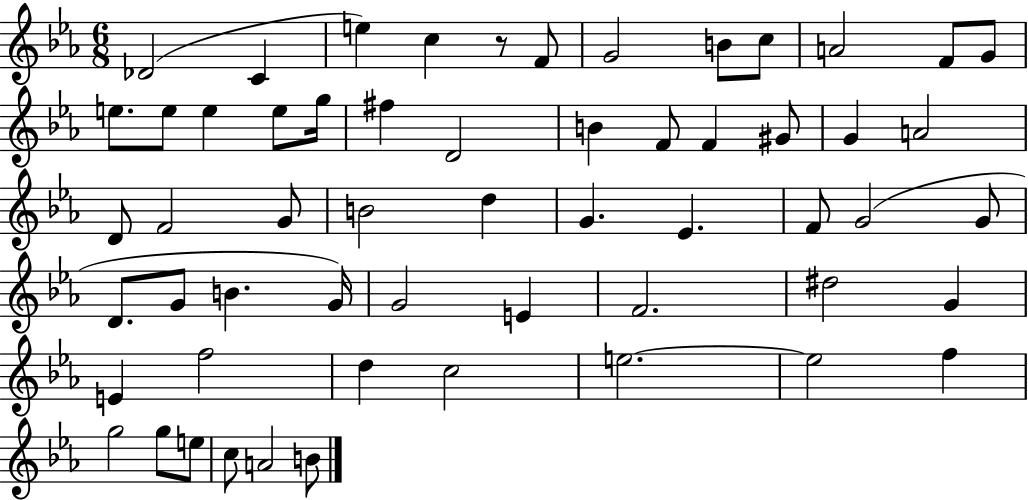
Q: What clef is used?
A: treble